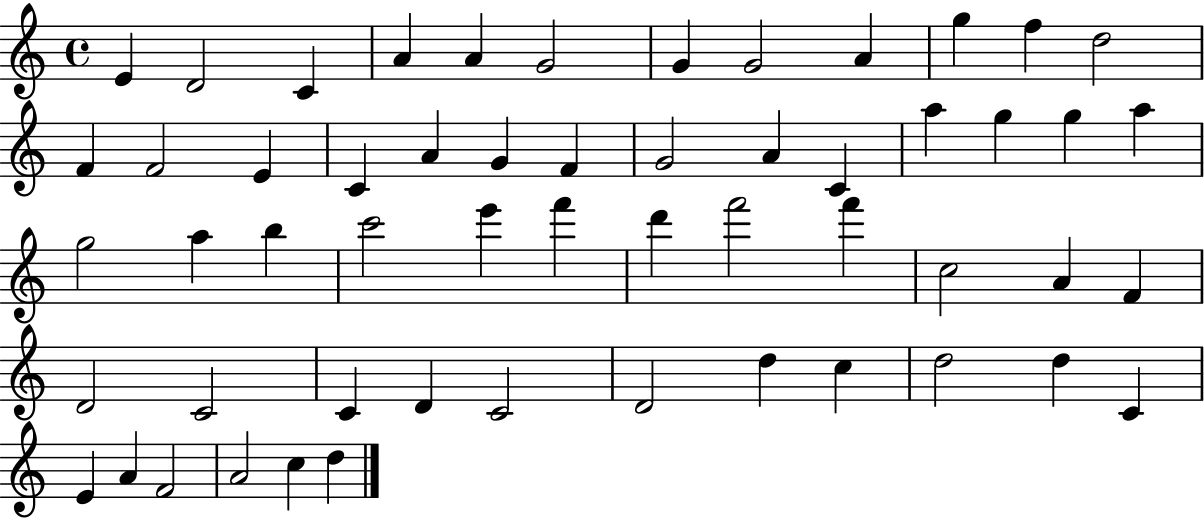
{
  \clef treble
  \time 4/4
  \defaultTimeSignature
  \key c \major
  e'4 d'2 c'4 | a'4 a'4 g'2 | g'4 g'2 a'4 | g''4 f''4 d''2 | \break f'4 f'2 e'4 | c'4 a'4 g'4 f'4 | g'2 a'4 c'4 | a''4 g''4 g''4 a''4 | \break g''2 a''4 b''4 | c'''2 e'''4 f'''4 | d'''4 f'''2 f'''4 | c''2 a'4 f'4 | \break d'2 c'2 | c'4 d'4 c'2 | d'2 d''4 c''4 | d''2 d''4 c'4 | \break e'4 a'4 f'2 | a'2 c''4 d''4 | \bar "|."
}